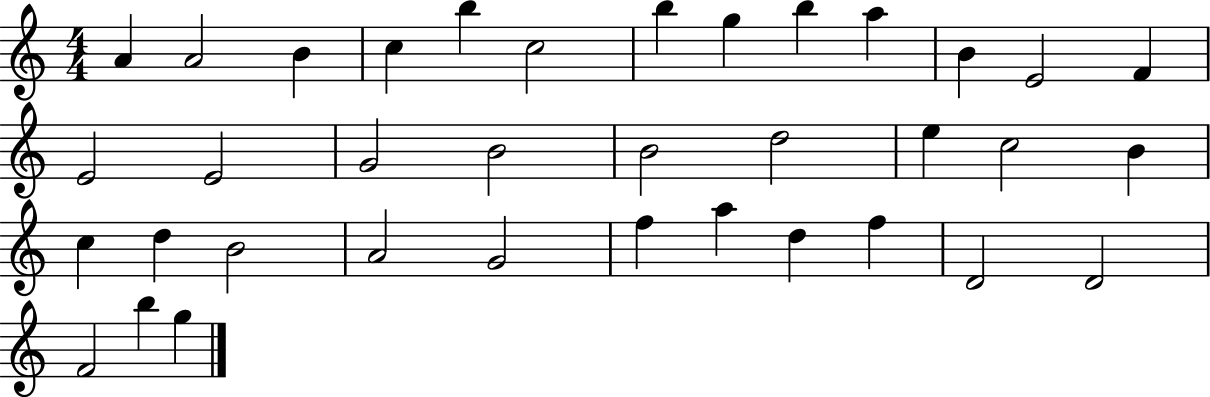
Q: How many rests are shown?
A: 0